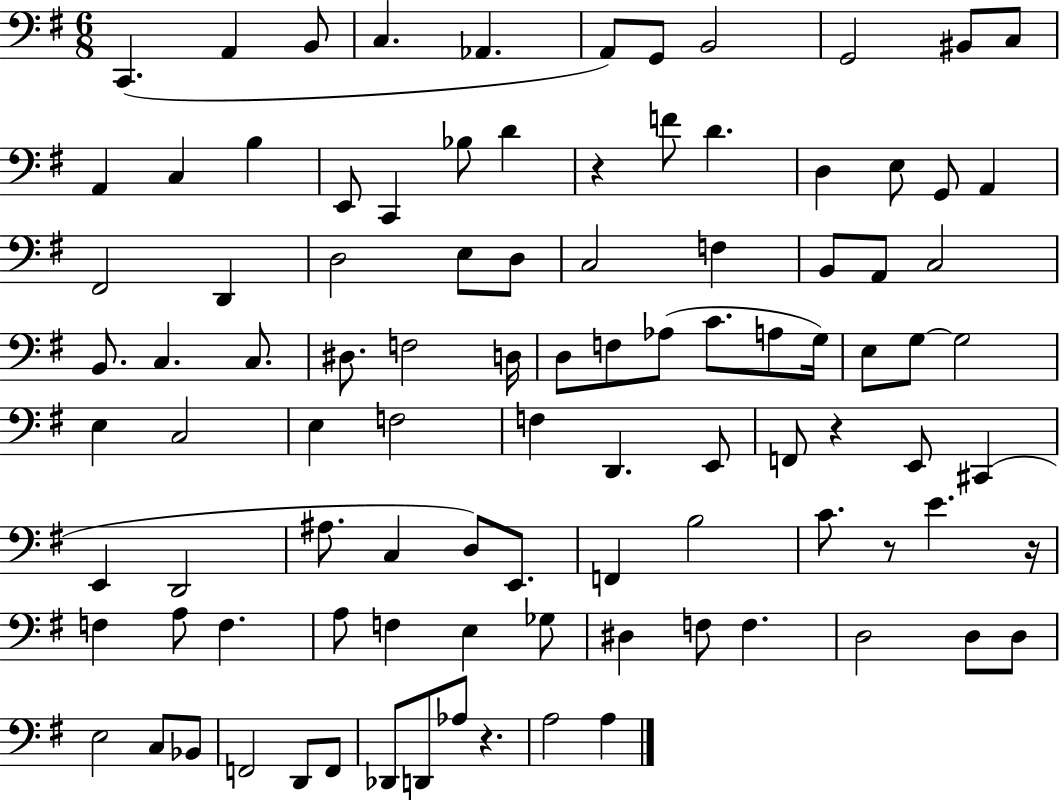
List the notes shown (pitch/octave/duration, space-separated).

C2/q. A2/q B2/e C3/q. Ab2/q. A2/e G2/e B2/h G2/h B#2/e C3/e A2/q C3/q B3/q E2/e C2/q Bb3/e D4/q R/q F4/e D4/q. D3/q E3/e G2/e A2/q F#2/h D2/q D3/h E3/e D3/e C3/h F3/q B2/e A2/e C3/h B2/e. C3/q. C3/e. D#3/e. F3/h D3/s D3/e F3/e Ab3/e C4/e. A3/e G3/s E3/e G3/e G3/h E3/q C3/h E3/q F3/h F3/q D2/q. E2/e F2/e R/q E2/e C#2/q E2/q D2/h A#3/e. C3/q D3/e E2/e. F2/q B3/h C4/e. R/e E4/q. R/s F3/q A3/e F3/q. A3/e F3/q E3/q Gb3/e D#3/q F3/e F3/q. D3/h D3/e D3/e E3/h C3/e Bb2/e F2/h D2/e F2/e Db2/e D2/e Ab3/e R/q. A3/h A3/q